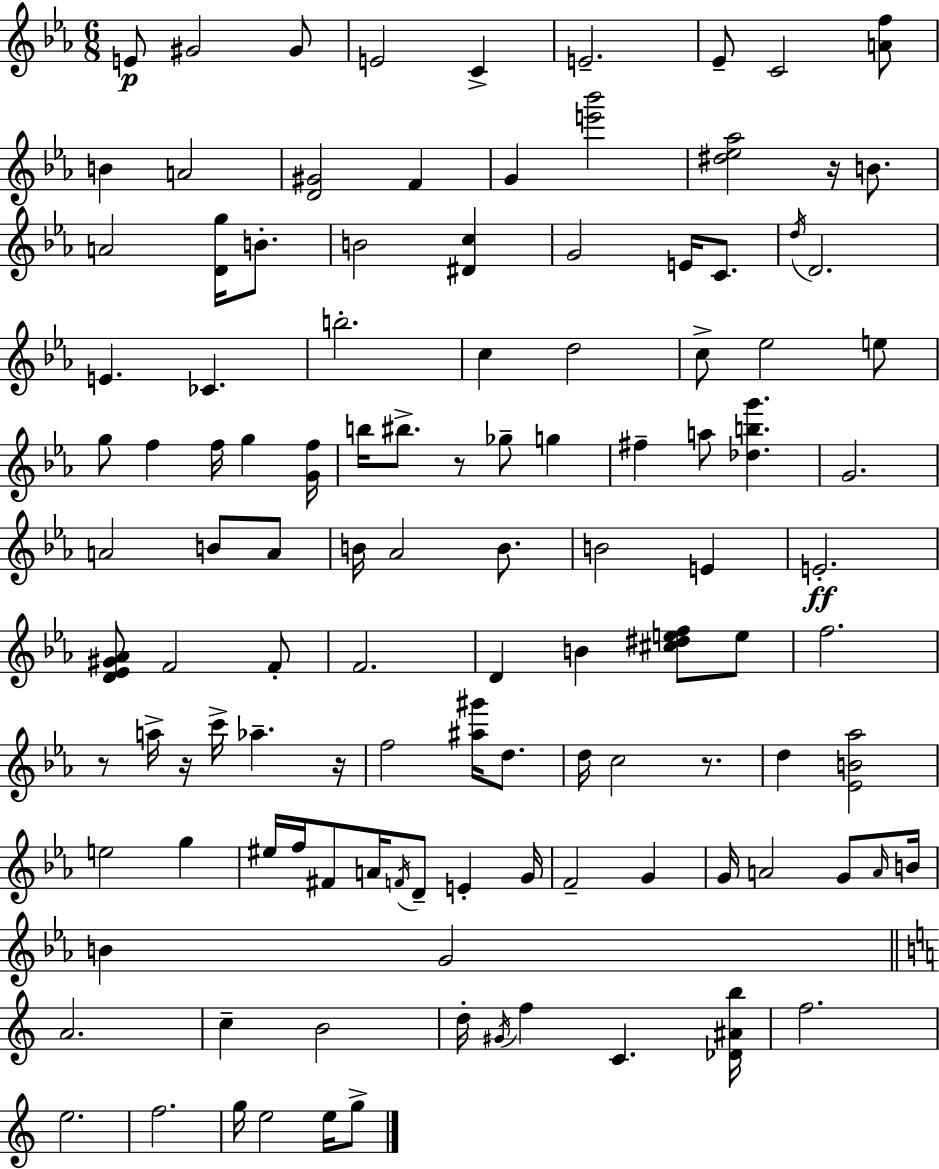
{
  \clef treble
  \numericTimeSignature
  \time 6/8
  \key ees \major
  e'8\p gis'2 gis'8 | e'2 c'4-> | e'2.-- | ees'8-- c'2 <a' f''>8 | \break b'4 a'2 | <d' gis'>2 f'4 | g'4 <e''' bes'''>2 | <dis'' ees'' aes''>2 r16 b'8. | \break a'2 <d' g''>16 b'8.-. | b'2 <dis' c''>4 | g'2 e'16 c'8. | \acciaccatura { d''16 } d'2. | \break e'4. ces'4. | b''2.-. | c''4 d''2 | c''8-> ees''2 e''8 | \break g''8 f''4 f''16 g''4 <g' f''>16 | b''16 bis''8.-> r8 ges''8-- g''4 | fis''4-- a''8 <des'' b'' g'''>4. | g'2. | \break a'2 b'8 a'8 | b'16 aes'2 b'8. | b'2 e'4 | e'2.-.\ff | \break <d' ees' gis' aes'>8 f'2 f'8-. | f'2. | d'4 b'4 <cis'' dis'' e'' f''>8 e''8 | f''2. | \break r8 a''16-> r16 c'''16-> aes''4.-- r16 | f''2 <ais'' gis'''>16 d''8. | d''16 c''2 r8. | d''4 <ees' b' aes''>2 | \break e''2 g''4 | eis''16 f''16 fis'8 a'16 \acciaccatura { f'16 } d'8-- e'4-. g'16 | f'2-- g'4 | g'16 a'2 g'8 \grace { a'16 } b'16 | \break b'4 g'2 | \bar "||" \break \key c \major a'2. | c''4-- b'2 | d''16-. \acciaccatura { gis'16 } f''4 c'4. <des' ais' b''>16 | f''2. | \break e''2. | f''2. | g''16 e''2 e''16 g''8-> | \bar "|."
}